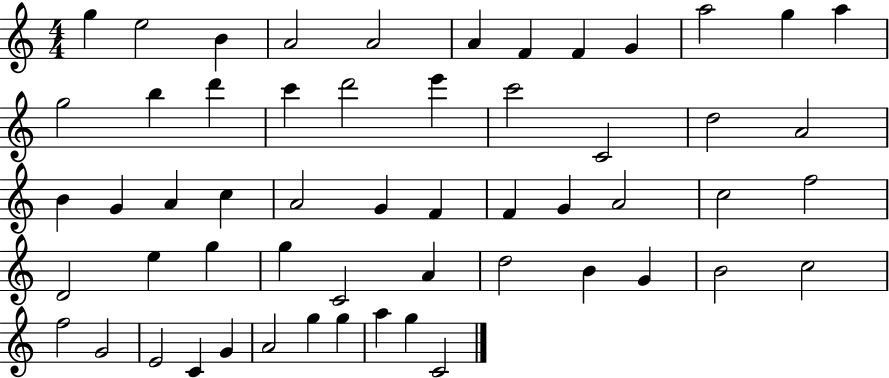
G5/q E5/h B4/q A4/h A4/h A4/q F4/q F4/q G4/q A5/h G5/q A5/q G5/h B5/q D6/q C6/q D6/h E6/q C6/h C4/h D5/h A4/h B4/q G4/q A4/q C5/q A4/h G4/q F4/q F4/q G4/q A4/h C5/h F5/h D4/h E5/q G5/q G5/q C4/h A4/q D5/h B4/q G4/q B4/h C5/h F5/h G4/h E4/h C4/q G4/q A4/h G5/q G5/q A5/q G5/q C4/h